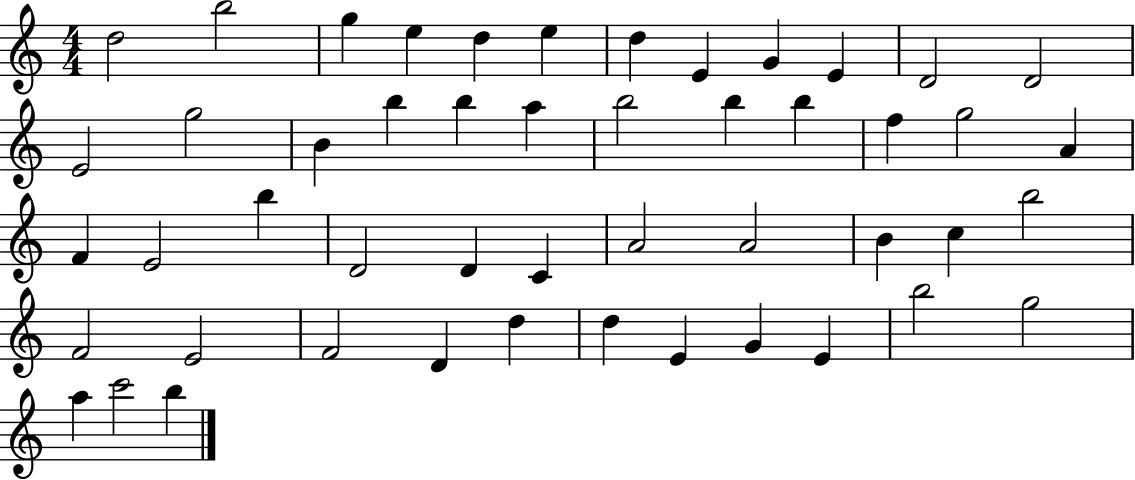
X:1
T:
M:4/4
L:1/8
K:C
d4 b4 | g2 e2 d2 e2 | d2 E2 G2 E2 | D4 D4 |
E4 g4 | B2 b2 b2 a2 | b4 b2 b2 | f2 g4 A2 |
F2 E4 b2 | D4 D2 C2 | A4 A4 | B2 c2 b4 |
F4 E4 | F4 D2 d2 | d2 E2 G2 E2 | b4 g4 |
a2 c'4 b2 |]